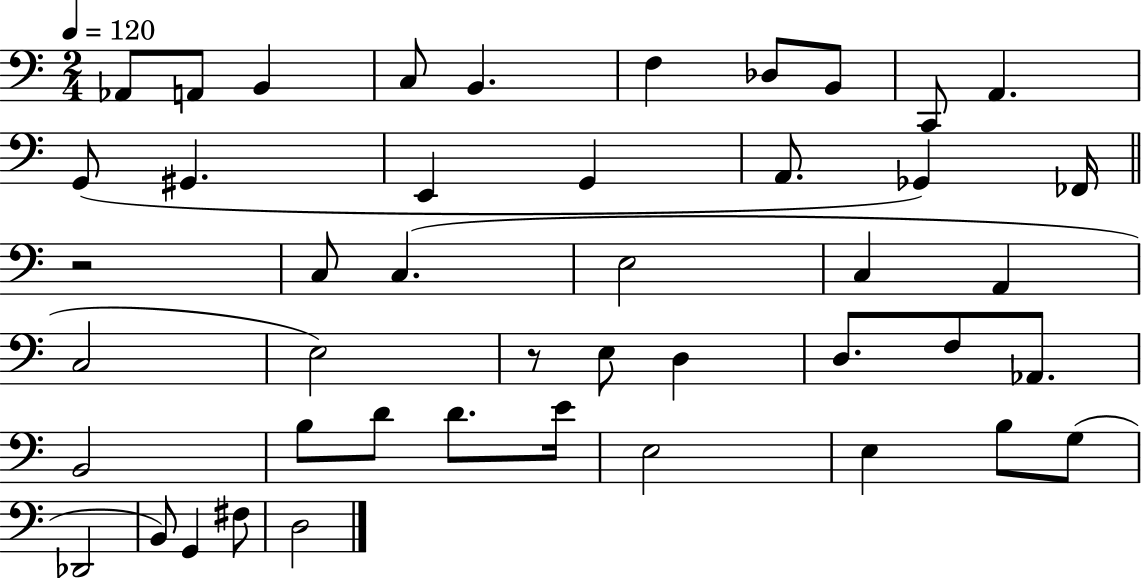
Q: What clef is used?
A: bass